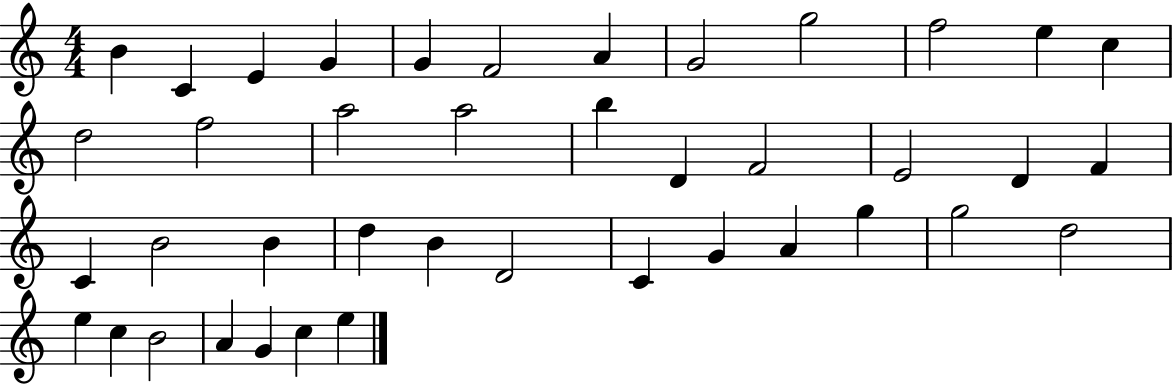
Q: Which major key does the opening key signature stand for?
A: C major